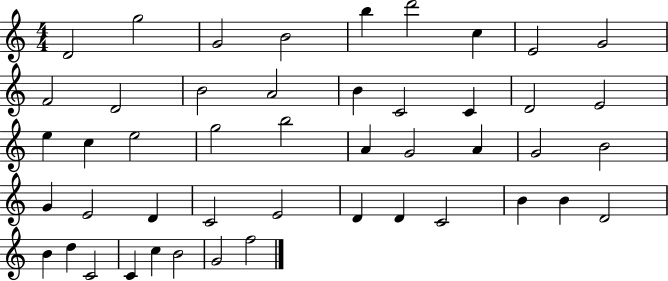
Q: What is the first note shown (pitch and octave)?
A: D4